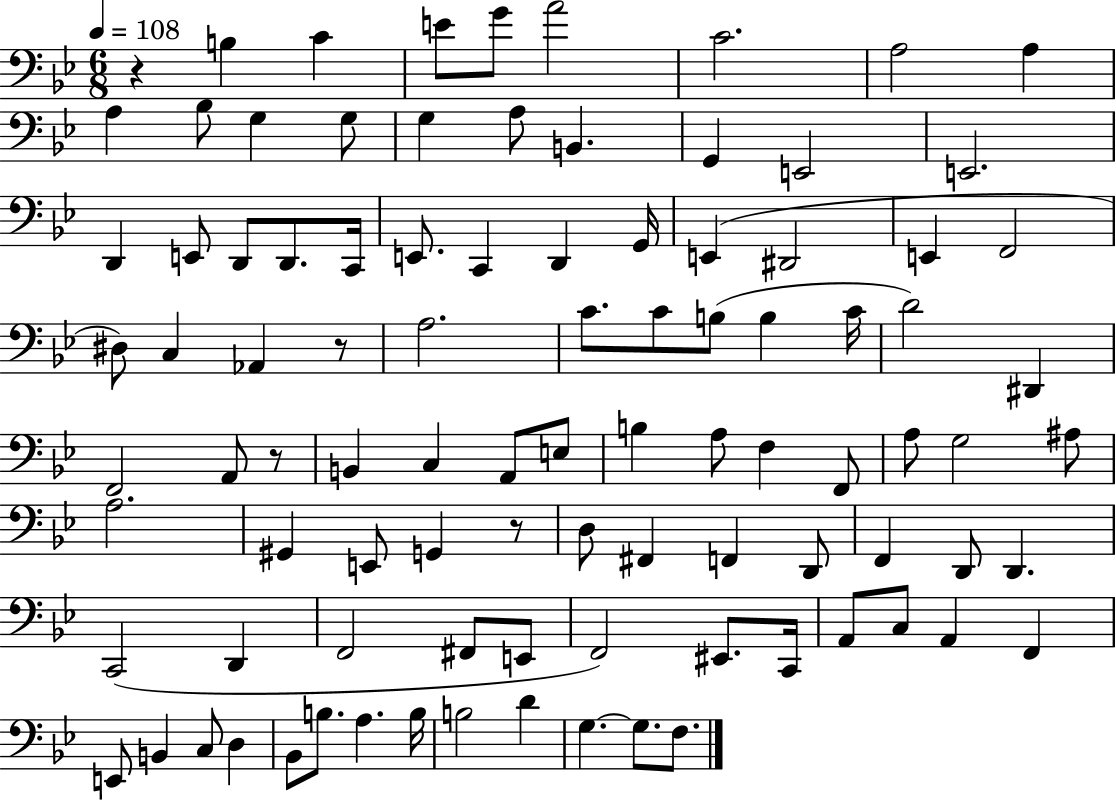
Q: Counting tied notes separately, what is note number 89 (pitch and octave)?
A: G3